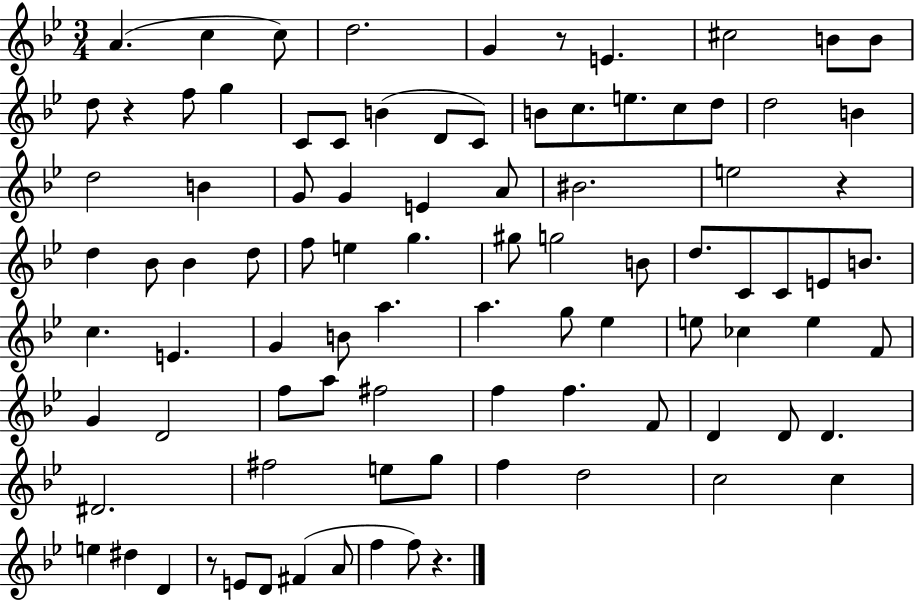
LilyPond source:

{
  \clef treble
  \numericTimeSignature
  \time 3/4
  \key bes \major
  a'4.( c''4 c''8) | d''2. | g'4 r8 e'4. | cis''2 b'8 b'8 | \break d''8 r4 f''8 g''4 | c'8 c'8 b'4( d'8 c'8) | b'8 c''8. e''8. c''8 d''8 | d''2 b'4 | \break d''2 b'4 | g'8 g'4 e'4 a'8 | bis'2. | e''2 r4 | \break d''4 bes'8 bes'4 d''8 | f''8 e''4 g''4. | gis''8 g''2 b'8 | d''8. c'8 c'8 e'8 b'8. | \break c''4. e'4. | g'4 b'8 a''4. | a''4. g''8 ees''4 | e''8 ces''4 e''4 f'8 | \break g'4 d'2 | f''8 a''8 fis''2 | f''4 f''4. f'8 | d'4 d'8 d'4. | \break dis'2. | fis''2 e''8 g''8 | f''4 d''2 | c''2 c''4 | \break e''4 dis''4 d'4 | r8 e'8 d'8 fis'4( a'8 | f''4 f''8) r4. | \bar "|."
}